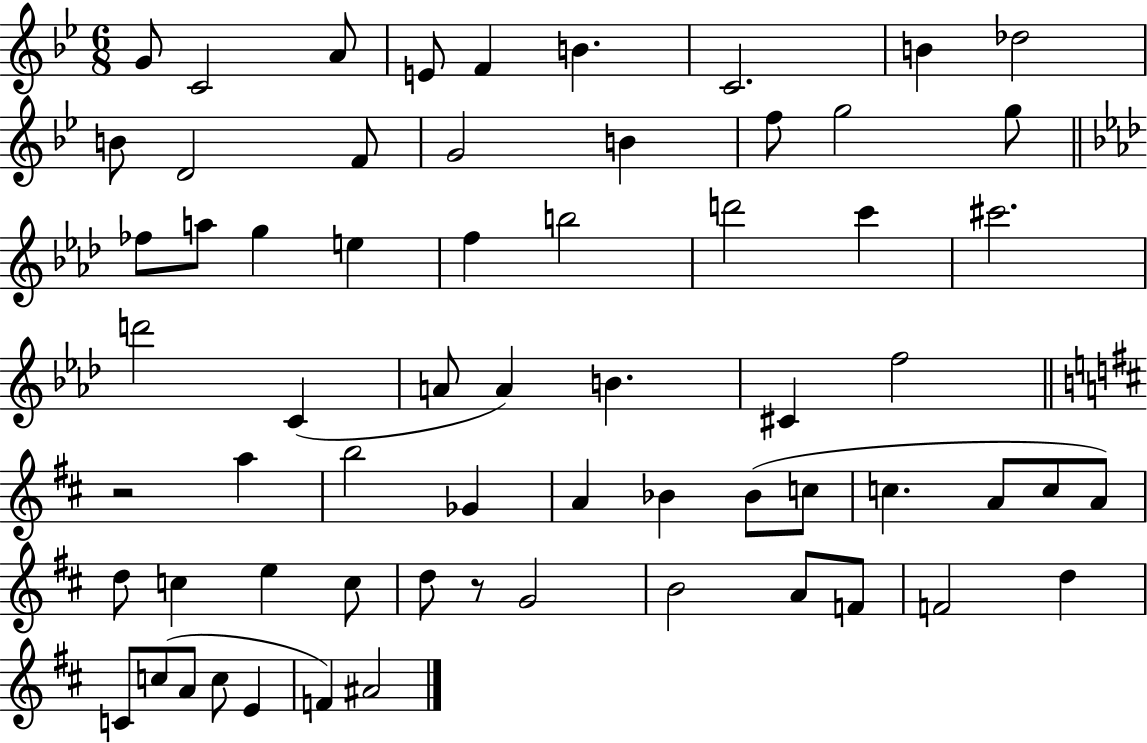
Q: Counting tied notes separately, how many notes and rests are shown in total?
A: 64